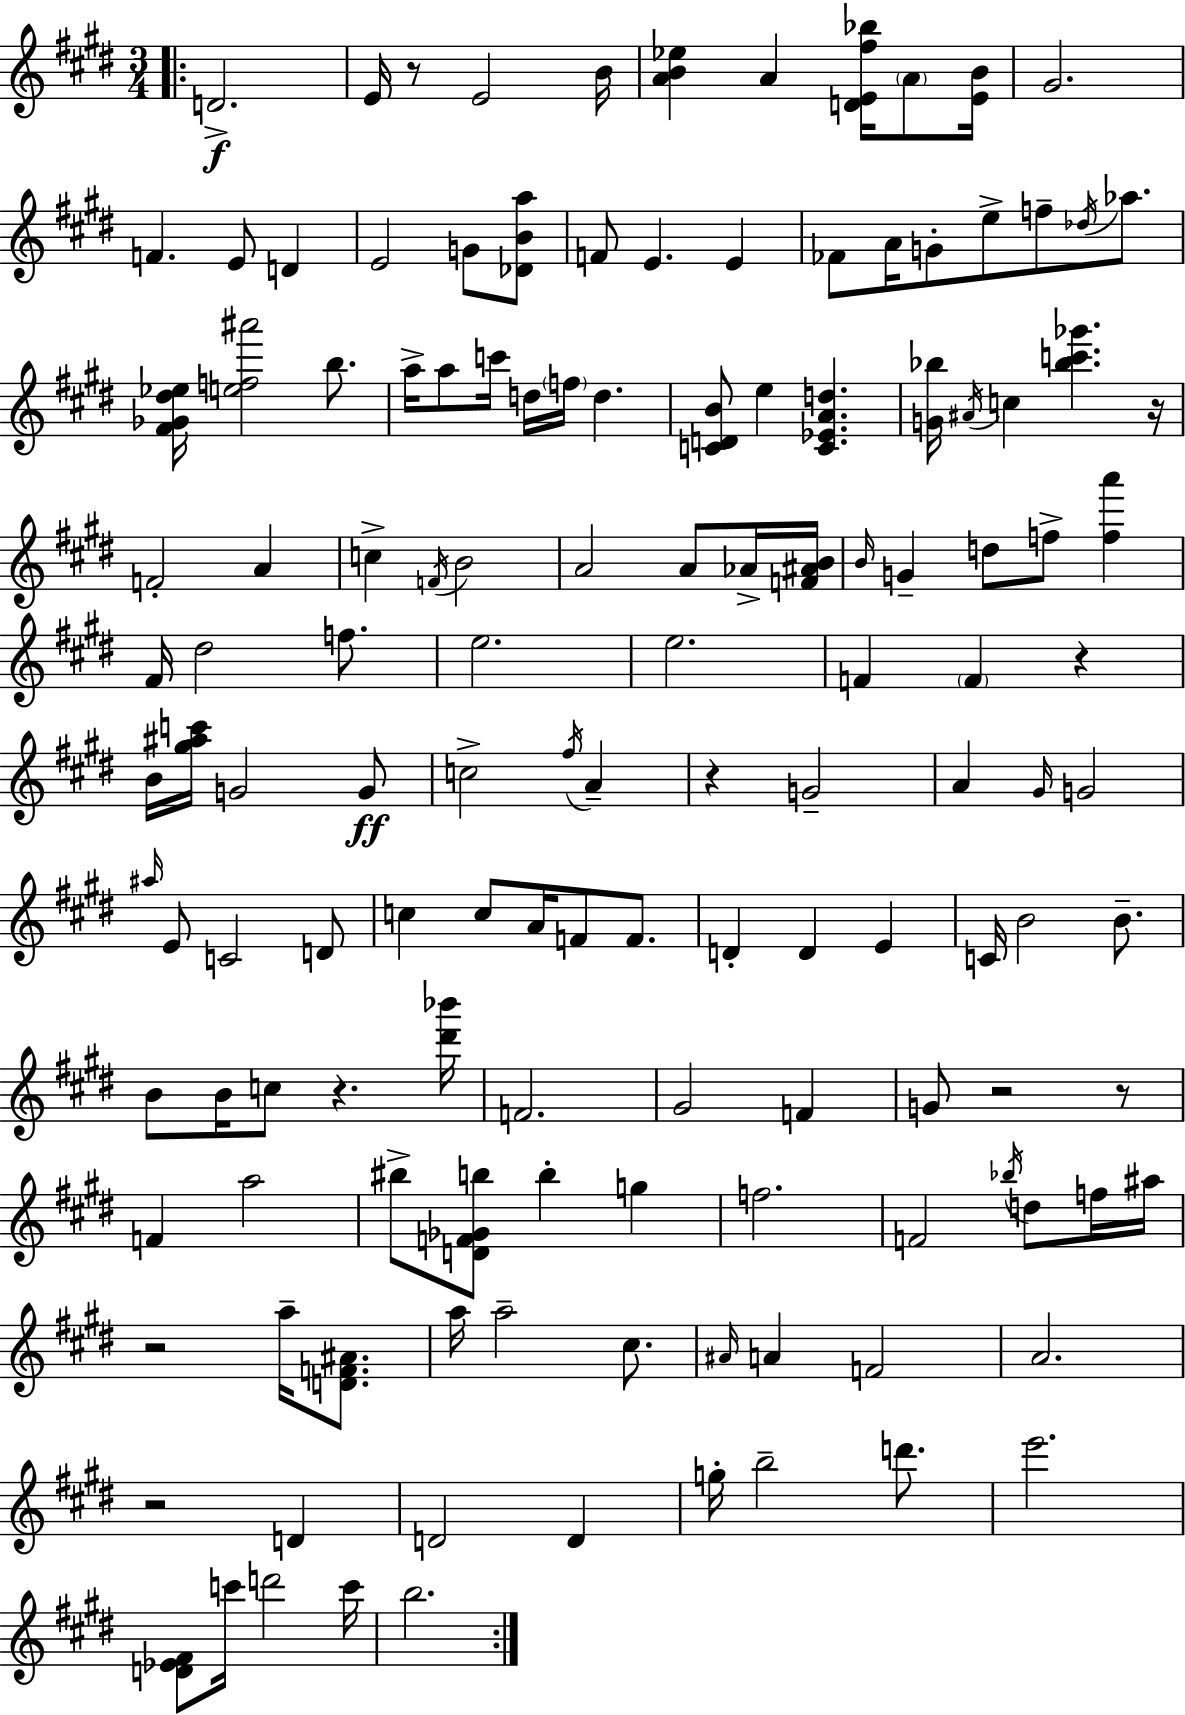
D4/h. E4/s R/e E4/h B4/s [A4,B4,Eb5]/q A4/q [D4,E4,F#5,Bb5]/s A4/e [E4,B4]/s G#4/h. F4/q. E4/e D4/q E4/h G4/e [Db4,B4,A5]/e F4/e E4/q. E4/q Fb4/e A4/s G4/e E5/e F5/e {Db5/s} Ab5/e. [F#4,Gb4,D#5,Eb5]/s [E5,F5,A#6]/h B5/e. A5/s A5/e C6/s D5/s F5/s D5/q. [C4,D4,B4]/e E5/q [C4,Eb4,A4,D5]/q. [G4,Bb5]/s {A#4/s} C5/q [Bb5,C6,Gb6]/q. R/s F4/h A4/q C5/q {F4/s} B4/h A4/h A4/e Ab4/s [F4,A#4,B4]/s {B4/s} G4/q D5/e F5/e [F5,A6]/q F#4/s D#5/h F5/e. E5/h. E5/h. F4/q F4/q R/q B4/s [G#5,A#5,C6]/s G4/h G4/e C5/h {F#5/s} A4/q R/q G4/h A4/q {G#4/s} G4/h {A#5/s} E4/e C4/h D4/e C5/q C5/e A4/s F4/e F4/e. D4/q D4/q E4/q C4/s B4/h B4/e. B4/e B4/s C5/e R/q. [D#6,Bb6]/s F4/h. G#4/h F4/q G4/e R/h R/e F4/q A5/h B#5/e [D4,F4,Gb4,B5]/e B5/q G5/q F5/h. F4/h {Bb5/s} D5/e F5/s A#5/s R/h A5/s [D4,F4,A#4]/e. A5/s A5/h C#5/e. {A#4/s} A4/q F4/h A4/h. R/h D4/q D4/h D4/q G5/s B5/h D6/e. E6/h. [D4,Eb4,F#4]/e C6/s D6/h C6/s B5/h.